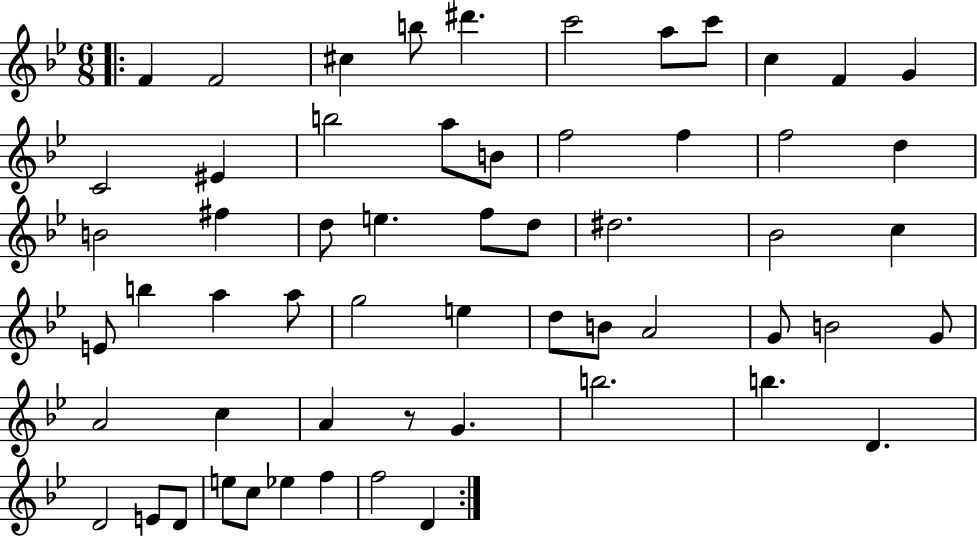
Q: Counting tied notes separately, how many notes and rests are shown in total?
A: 58